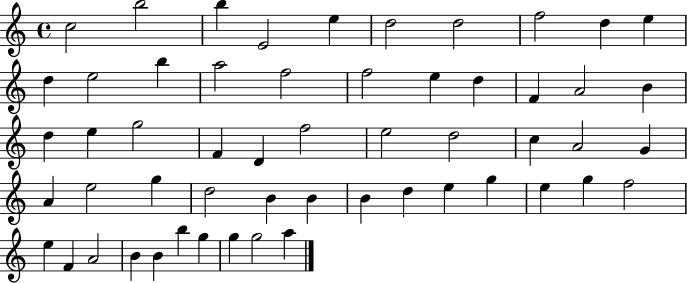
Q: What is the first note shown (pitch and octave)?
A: C5